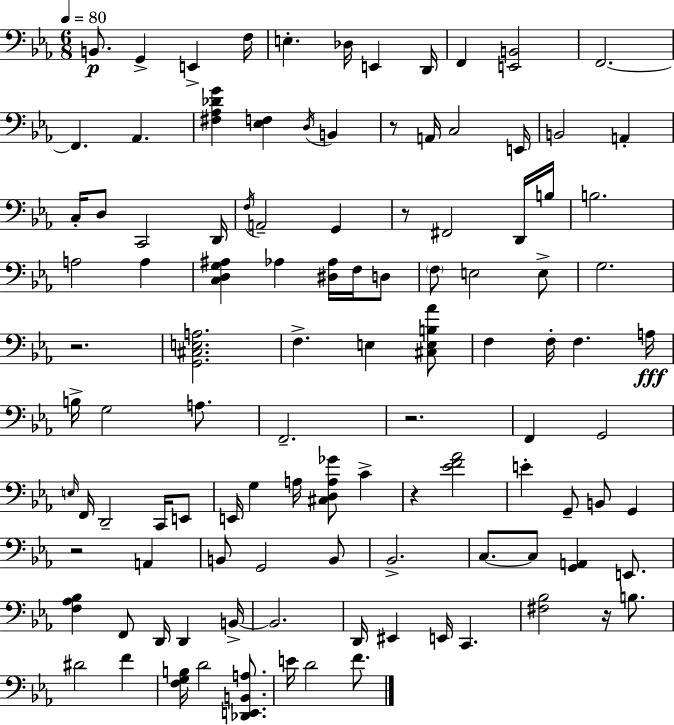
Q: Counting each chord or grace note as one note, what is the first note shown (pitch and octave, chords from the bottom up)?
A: B2